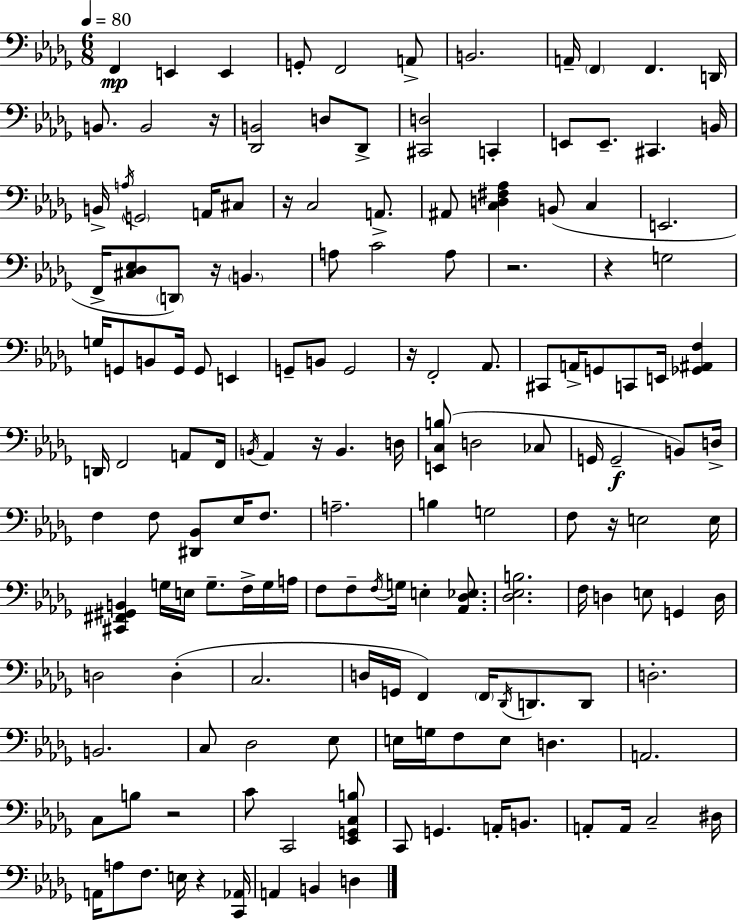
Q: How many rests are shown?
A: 10